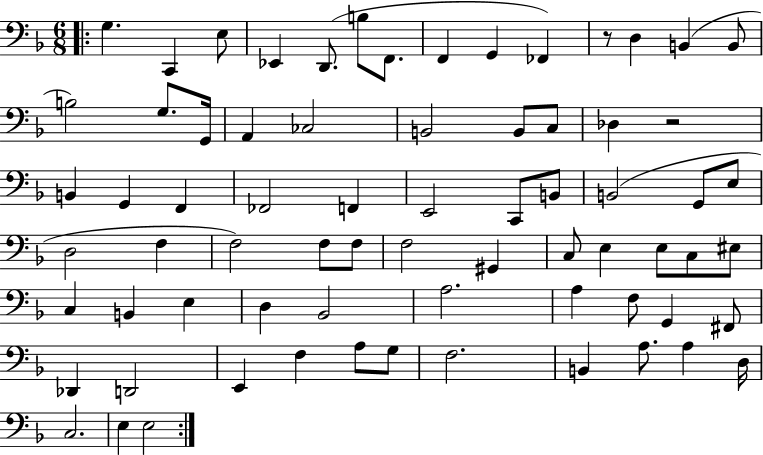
G3/q. C2/q E3/e Eb2/q D2/e. B3/e F2/e. F2/q G2/q Fb2/q R/e D3/q B2/q B2/e B3/h G3/e. G2/s A2/q Cb3/h B2/h B2/e C3/e Db3/q R/h B2/q G2/q F2/q Fb2/h F2/q E2/h C2/e B2/e B2/h G2/e E3/e D3/h F3/q F3/h F3/e F3/e F3/h G#2/q C3/e E3/q E3/e C3/e E#3/e C3/q B2/q E3/q D3/q Bb2/h A3/h. A3/q F3/e G2/q F#2/e Db2/q D2/h E2/q F3/q A3/e G3/e F3/h. B2/q A3/e. A3/q D3/s C3/h. E3/q E3/h